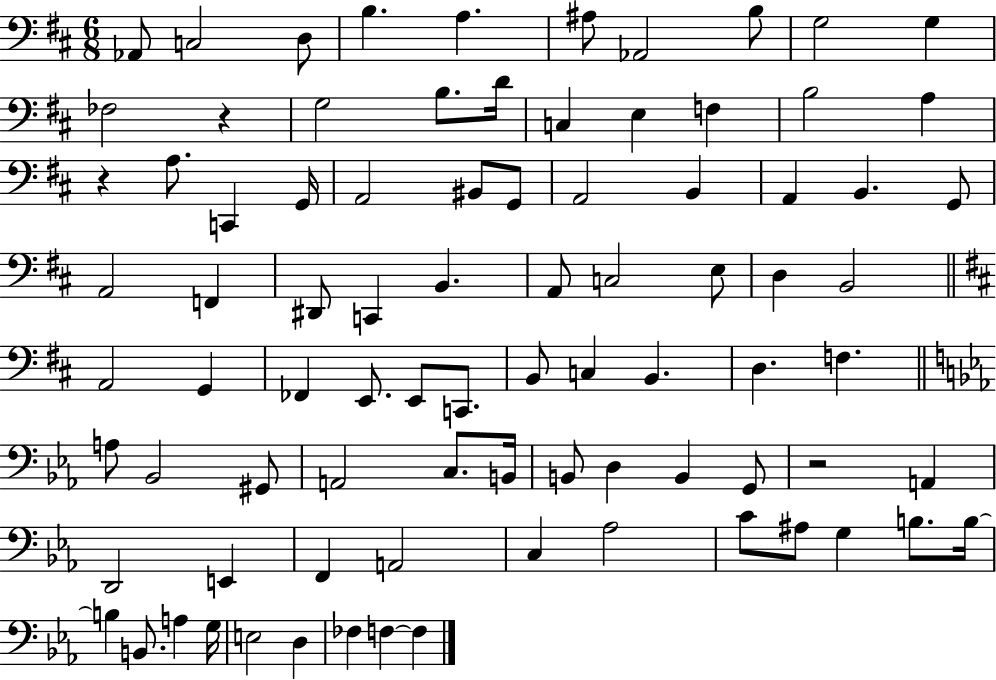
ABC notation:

X:1
T:
M:6/8
L:1/8
K:D clef=bass
_A,, =C,4 D, | B,3 A,3 | ^A, _A,,4 B, | G,4 G,2 |
_F,4 z2 | G,4 B,3/2 D/2 | =C,2 E,2 =F,2 | B,4 A,2 |
z2 A,3/2 =C,,2 G,,/2 | A,,4 ^B,, G,, | A,,4 B,,2 | A,,2 B,,3 G,, |
A,,4 =F,,2 | ^D,, =C,,2 B,,3 | A,, =C,4 E, | D,2 B,,4 ||
K:Bm clef=bass
A,,4 G,,2 | _F,,2 E,,3/2 E,, =C,,3/2 | B,, =C,2 B,,3 | D,3 =F,3 ||
K:Eb clef=bass
=A, B,,4 ^G,, | =A,,4 C,3/2 =B,,/2 | =B,, D,2 =B,,2 G,, | z4 =A,,2 |
D,,4 =E,,2 | F,,2 =A,,4 | C,2 A,4 | C ^A, G,2 =B,3/2 =B,/2- |
=B,2 =B,,3/2 =A,2 G,/2 | =E,4 D,2 | _F,2 =F,2- =F,2 |]